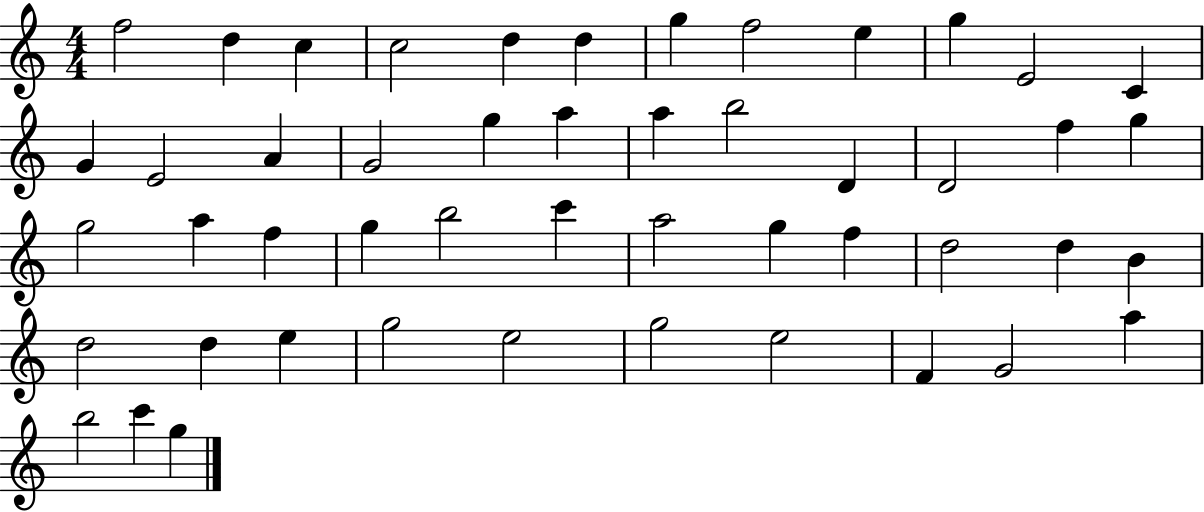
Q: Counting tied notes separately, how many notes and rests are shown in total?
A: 49